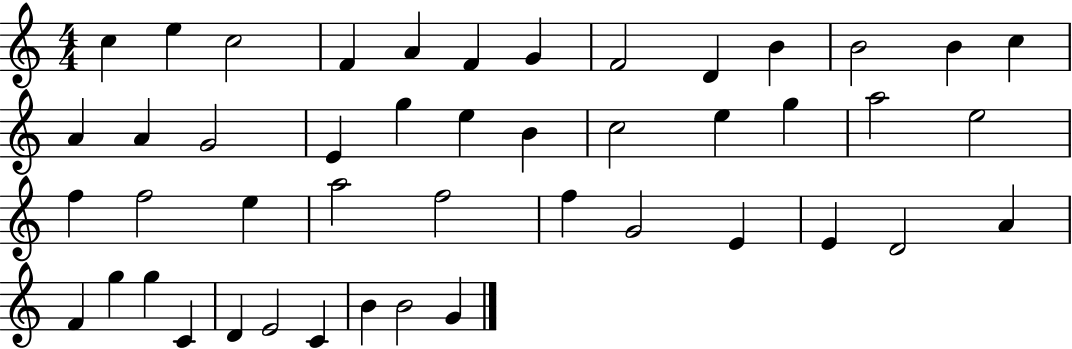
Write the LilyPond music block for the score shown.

{
  \clef treble
  \numericTimeSignature
  \time 4/4
  \key c \major
  c''4 e''4 c''2 | f'4 a'4 f'4 g'4 | f'2 d'4 b'4 | b'2 b'4 c''4 | \break a'4 a'4 g'2 | e'4 g''4 e''4 b'4 | c''2 e''4 g''4 | a''2 e''2 | \break f''4 f''2 e''4 | a''2 f''2 | f''4 g'2 e'4 | e'4 d'2 a'4 | \break f'4 g''4 g''4 c'4 | d'4 e'2 c'4 | b'4 b'2 g'4 | \bar "|."
}